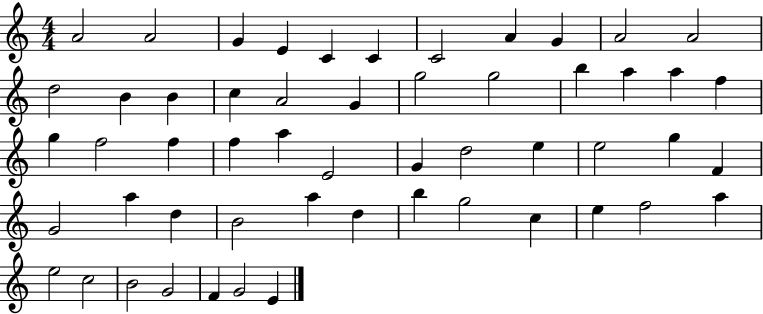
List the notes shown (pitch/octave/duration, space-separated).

A4/h A4/h G4/q E4/q C4/q C4/q C4/h A4/q G4/q A4/h A4/h D5/h B4/q B4/q C5/q A4/h G4/q G5/h G5/h B5/q A5/q A5/q F5/q G5/q F5/h F5/q F5/q A5/q E4/h G4/q D5/h E5/q E5/h G5/q F4/q G4/h A5/q D5/q B4/h A5/q D5/q B5/q G5/h C5/q E5/q F5/h A5/q E5/h C5/h B4/h G4/h F4/q G4/h E4/q